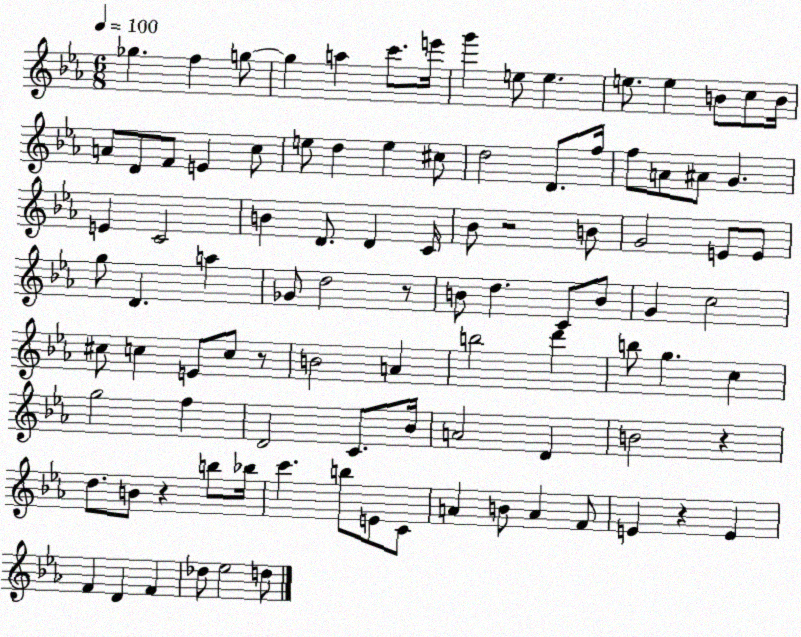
X:1
T:
M:6/8
L:1/8
Q:1/4=100
K:Eb
_g3 f2 =g- | g2 =a2 c'3/2 =e'/2 | g'2 =e =e3 | =e3/2 =e2 =B c =B/2 |
=A D F =E2 c | =e d2 =e2 ^c | d4 D3/2 f/2 | f =A ^A G3 |
=E2 C4 | =B2 D3/2 D2 C/2 | B z4 =B | G4 =E =E |
g D3 =a2 | _G d4 z | =B d3 C =B | G2 c4 |
^c =c2 =E =c z | =B4 =A2 | =b4 d'2 | =b g3 c2 |
g4 f2 | D4 C3/2 B/2 | =A4 D2 | =B4 z2 |
d3/2 =B z2 =b _b/2 | c'3 =b =E C | =A2 =B =A2 F | =E2 z2 =E2 |
F2 D2 F2 | _d e4 =d |]